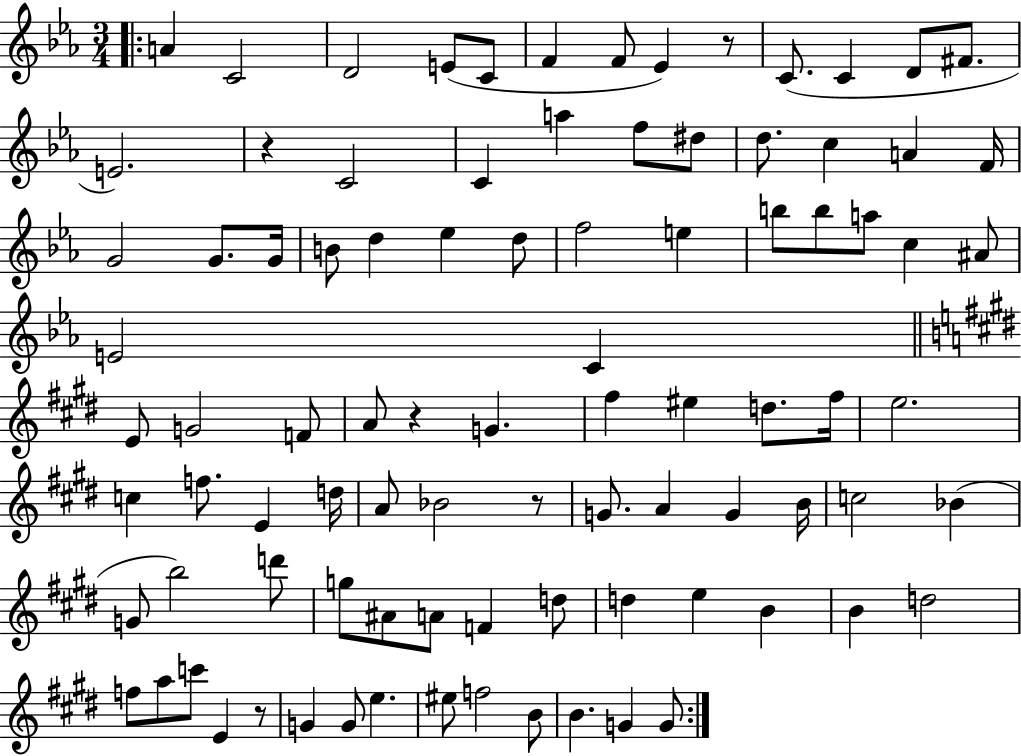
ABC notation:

X:1
T:
M:3/4
L:1/8
K:Eb
|: =A2 C4 | D4 (=E C | F2 F E2) z | (C3/2 C2 D ^F3/2 |
=E6) | z2 C4 | C2 =a2 f ^d | d3/2 c2 =A2 F/2 |
G4 G3/2 G/2 | =B d2 e2 d | f4 =e2 | =b =b =a c2 ^A |
=E4 C2 ||
K:E
E =G4 =F | A z2 =G3 | f2 ^e2 =d3/2 f/2 | e6 |
=c2 =f3/2 E2 =d/2 | A _B4 z | =G3/2 A2 =G2 B/2 | =c4 (_B2 |
=G b4) =d' | =g ^A =A =F2 =d | =d2 e2 B2 | B2 =d4 |
=f a =c' E2 z | =G2 =G e3 | ^e =f4 B | B3 =G2 =G :|